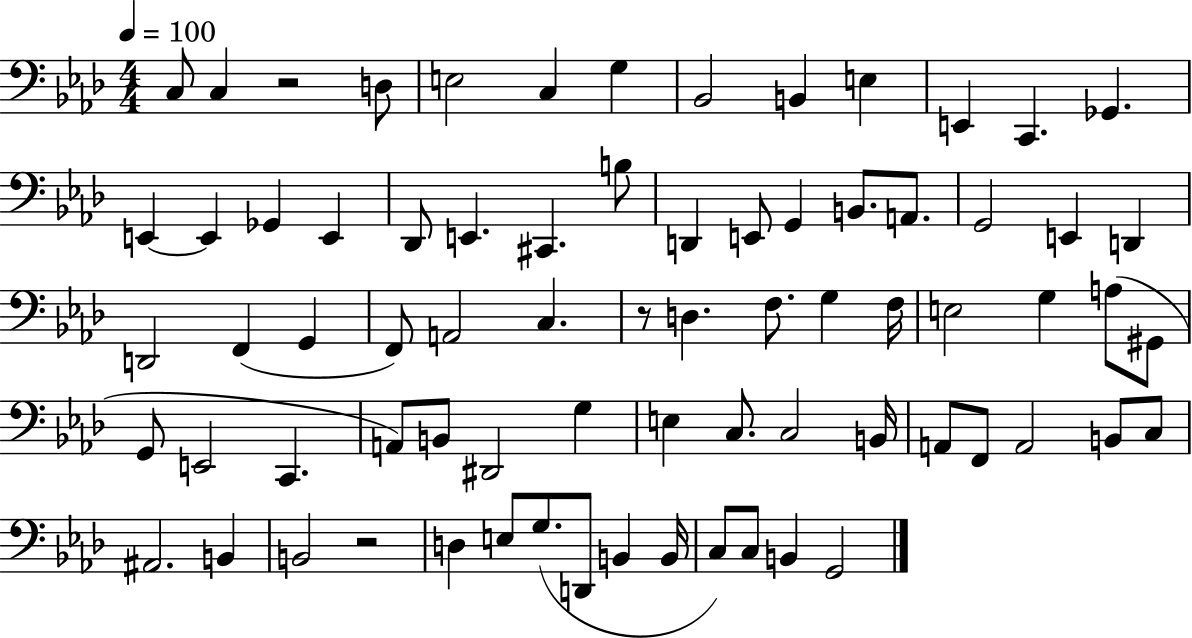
C3/e C3/q R/h D3/e E3/h C3/q G3/q Bb2/h B2/q E3/q E2/q C2/q. Gb2/q. E2/q E2/q Gb2/q E2/q Db2/e E2/q. C#2/q. B3/e D2/q E2/e G2/q B2/e. A2/e. G2/h E2/q D2/q D2/h F2/q G2/q F2/e A2/h C3/q. R/e D3/q. F3/e. G3/q F3/s E3/h G3/q A3/e G#2/e G2/e E2/h C2/q. A2/e B2/e D#2/h G3/q E3/q C3/e. C3/h B2/s A2/e F2/e A2/h B2/e C3/e A#2/h. B2/q B2/h R/h D3/q E3/e G3/e. D2/e B2/q B2/s C3/e C3/e B2/q G2/h